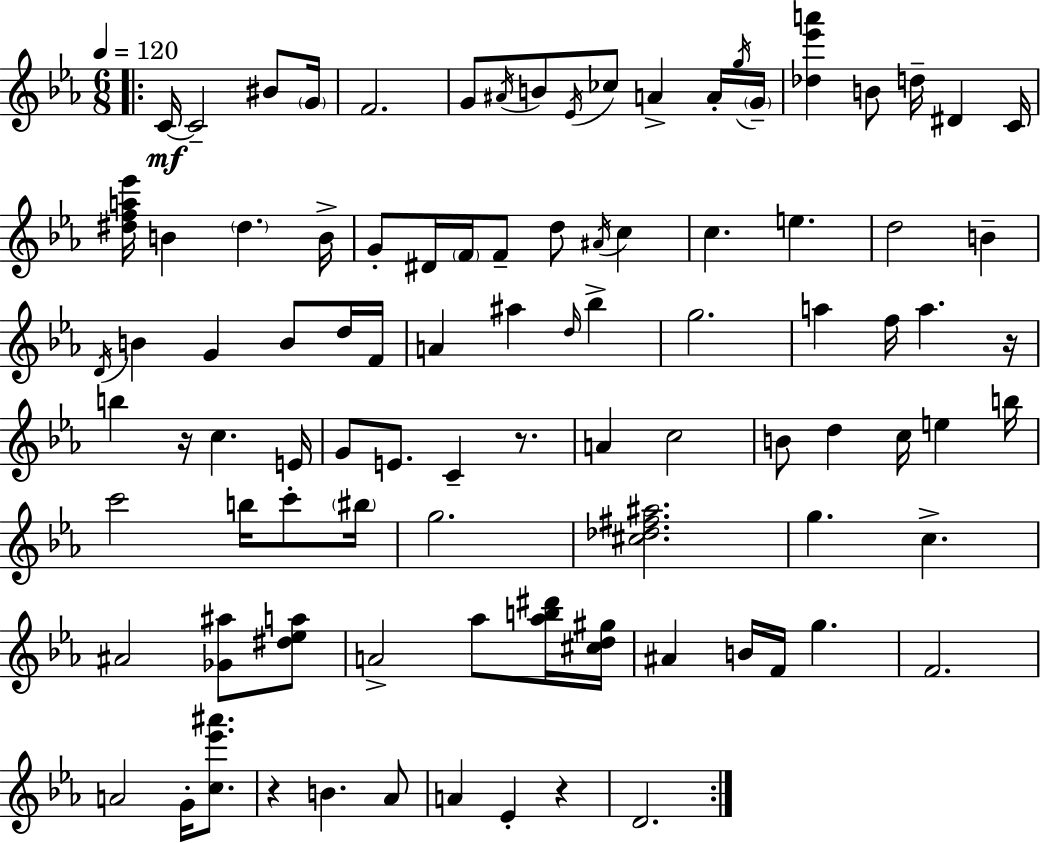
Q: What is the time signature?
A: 6/8